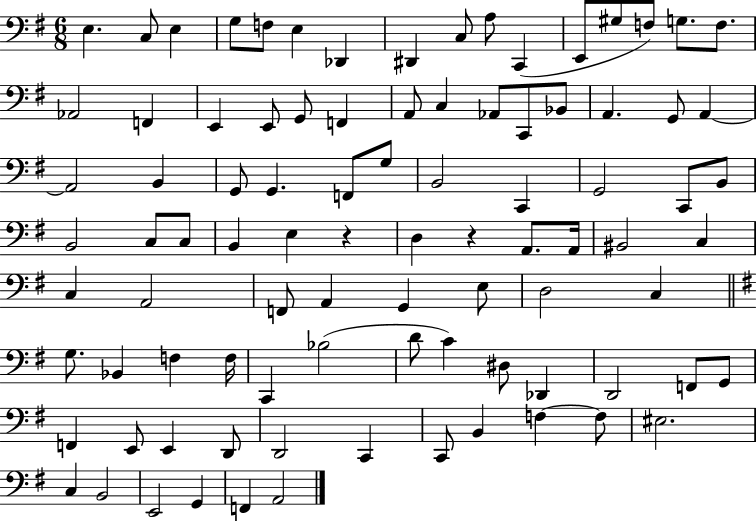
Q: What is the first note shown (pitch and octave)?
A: E3